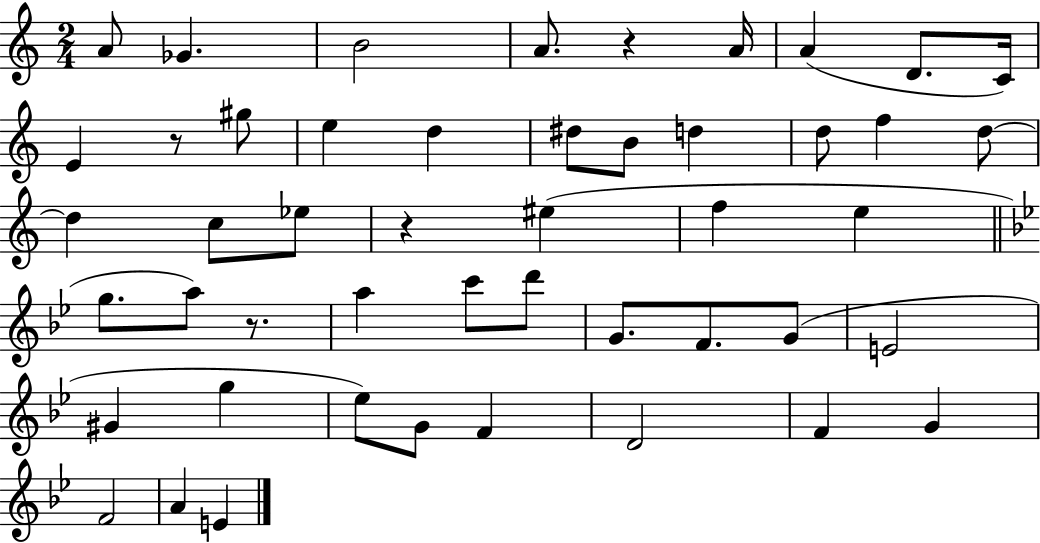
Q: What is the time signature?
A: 2/4